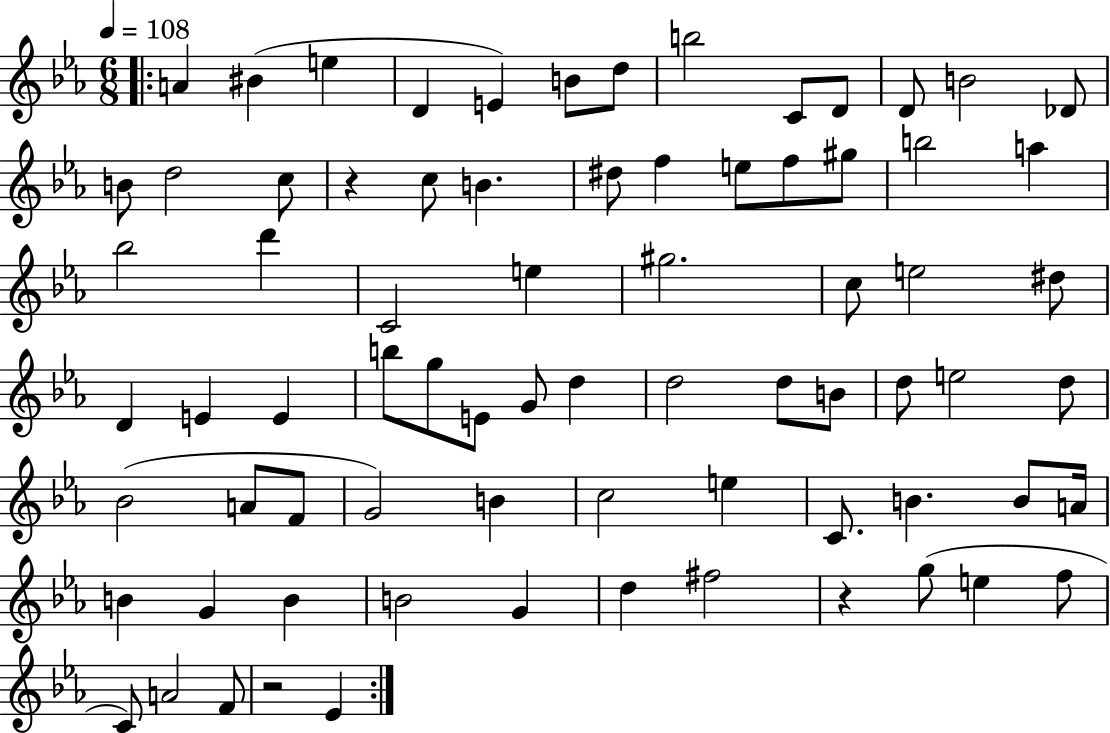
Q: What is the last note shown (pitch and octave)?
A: Eb4